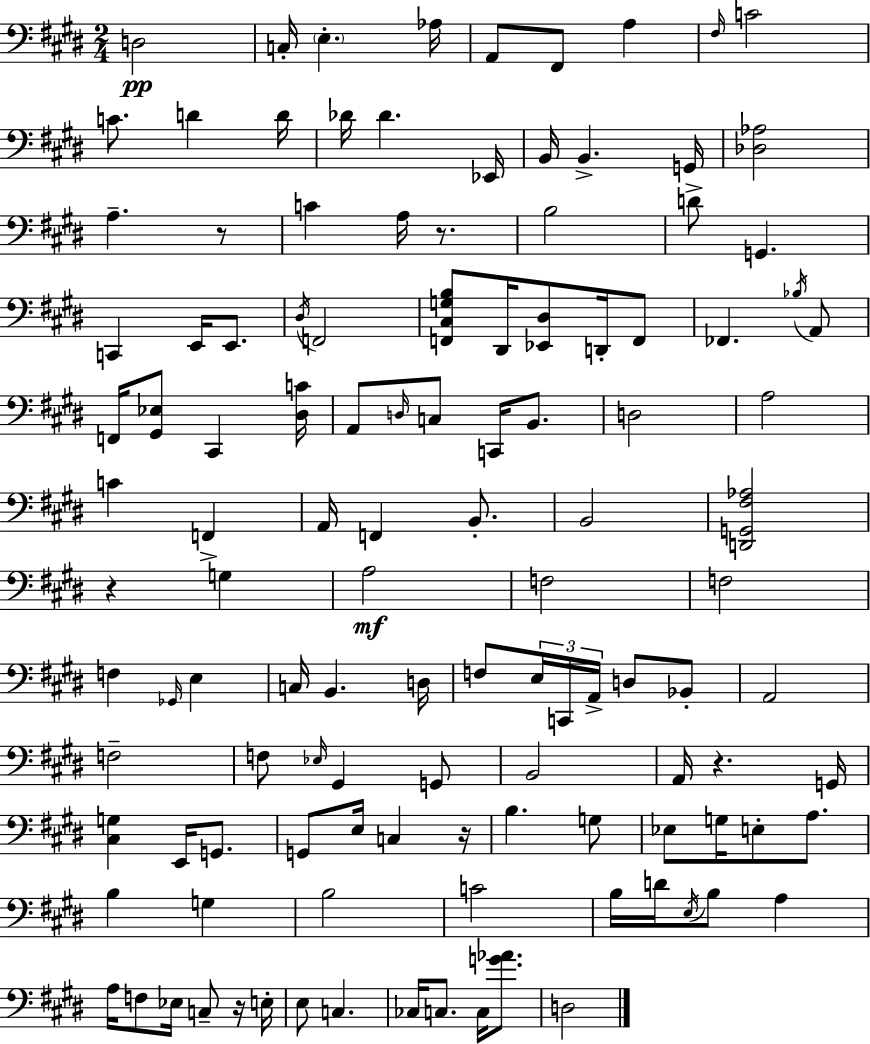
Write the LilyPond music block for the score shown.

{
  \clef bass
  \numericTimeSignature
  \time 2/4
  \key e \major
  d2\pp | c16-. \parenthesize e4.-. aes16 | a,8 fis,8 a4 | \grace { fis16 } c'2 | \break c'8. d'4 d'16 | des'16 des'4. ees,16 | b,16 b,4.-> g,16 | <des aes>2 | \break a4.-- r8 | c'4 a16 r8. | b2 | d'8-> g,4. | \break c,4 e,16 e,8. | \acciaccatura { dis16 } f,2 | <f, cis g b>8 dis,16 <ees, dis>8 d,16-. f,8 | fes,4. \acciaccatura { bes16 } a,8 | \break f,16 <gis, ees>8 cis,4 <dis c'>16 | a,8 \grace { d16 } c8 c,16 b,8. | d2 | a2 | \break c'4 f,4-> | a,16 f,4 b,8.-. | b,2 | <d, g, fis aes>2 | \break r4 g4 | a2\mf | f2 | f2 | \break f4 \grace { ges,16 } e4 | c16 b,4. d16 | f8 \tuplet 3/2 { e16 c,16 a,16-> } d8 bes,8-. | a,2 | \break f2-- | f8 \grace { ees16 } gis,4 g,8 | b,2 | a,16 r4. g,16 | \break <cis g>4 e,16 g,8. | g,8 e16 c4 r16 | b4. g8 | ees8 g16 e8-. a8. | \break b4 g4 | b2 | c'2 | b16 d'16 \acciaccatura { e16 } b8 a4 | \break a16 f8 ees16 c8-- r16 e16-. | e8 c4. | ces16 c8. c16 <g' aes'>8. | d2 | \break \bar "|."
}